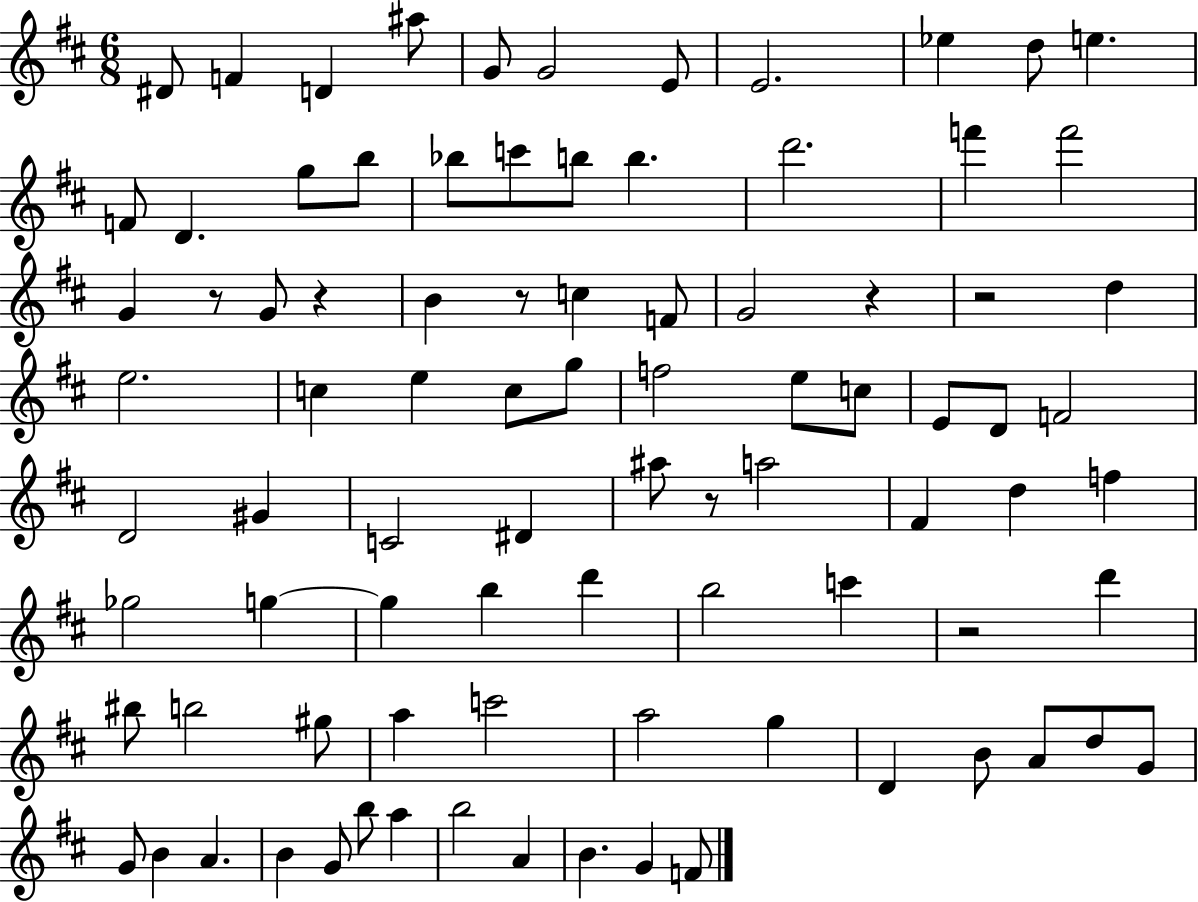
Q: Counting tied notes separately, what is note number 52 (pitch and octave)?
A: G5